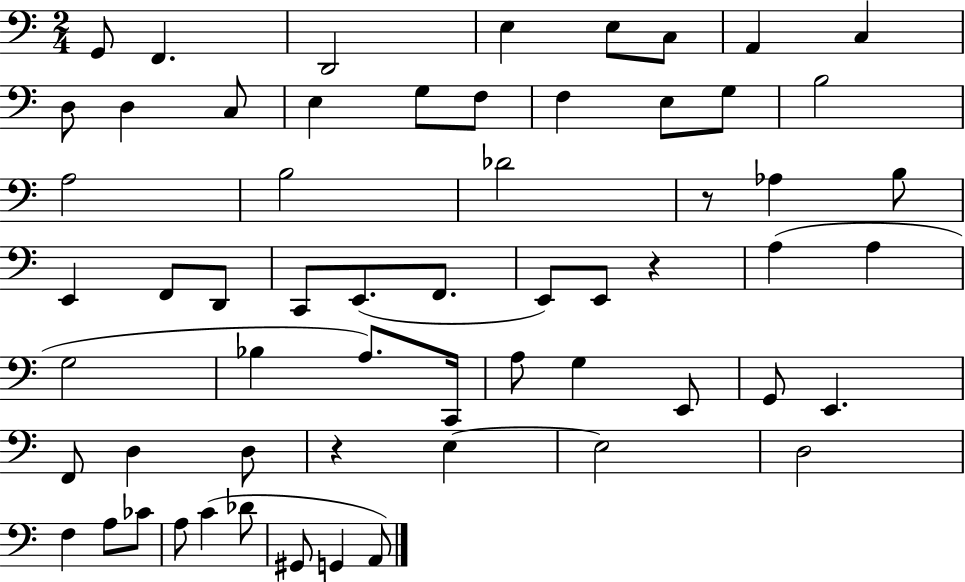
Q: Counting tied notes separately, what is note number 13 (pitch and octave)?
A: G3